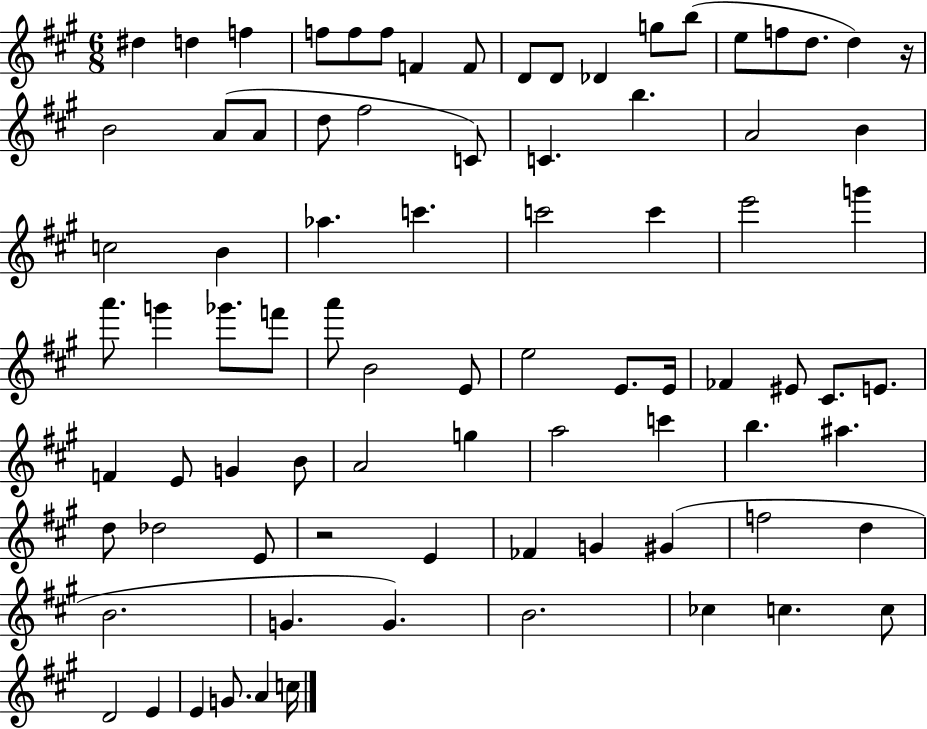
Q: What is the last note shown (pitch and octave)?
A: C5